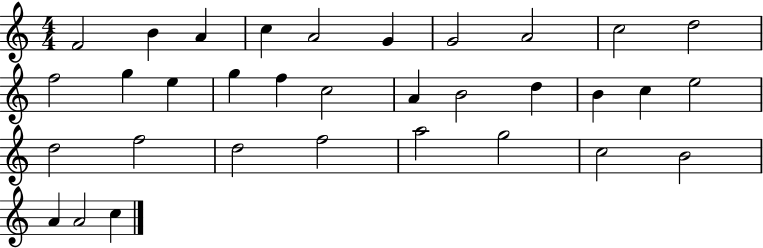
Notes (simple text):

F4/h B4/q A4/q C5/q A4/h G4/q G4/h A4/h C5/h D5/h F5/h G5/q E5/q G5/q F5/q C5/h A4/q B4/h D5/q B4/q C5/q E5/h D5/h F5/h D5/h F5/h A5/h G5/h C5/h B4/h A4/q A4/h C5/q